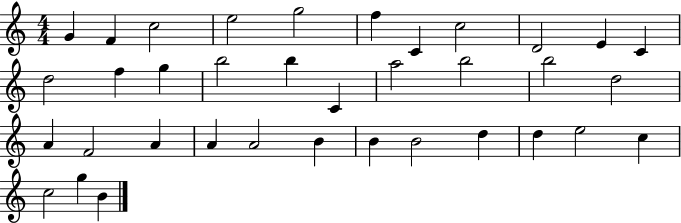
G4/q F4/q C5/h E5/h G5/h F5/q C4/q C5/h D4/h E4/q C4/q D5/h F5/q G5/q B5/h B5/q C4/q A5/h B5/h B5/h D5/h A4/q F4/h A4/q A4/q A4/h B4/q B4/q B4/h D5/q D5/q E5/h C5/q C5/h G5/q B4/q